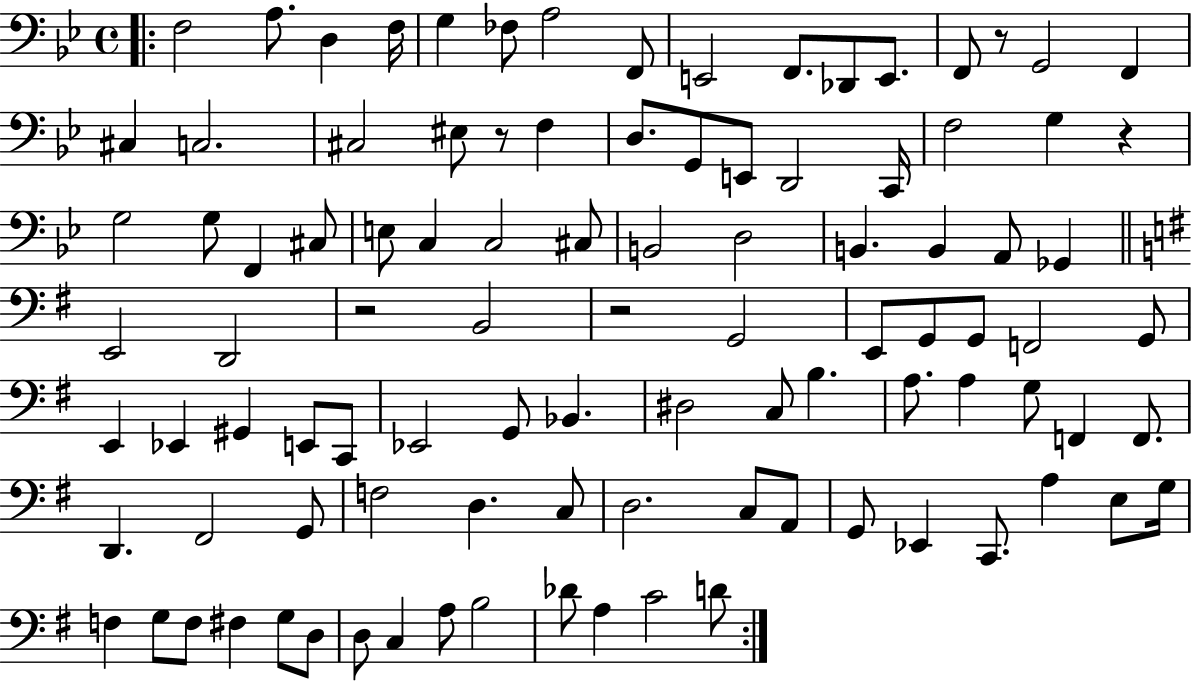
F3/h A3/e. D3/q F3/s G3/q Fb3/e A3/h F2/e E2/h F2/e. Db2/e E2/e. F2/e R/e G2/h F2/q C#3/q C3/h. C#3/h E#3/e R/e F3/q D3/e. G2/e E2/e D2/h C2/s F3/h G3/q R/q G3/h G3/e F2/q C#3/e E3/e C3/q C3/h C#3/e B2/h D3/h B2/q. B2/q A2/e Gb2/q E2/h D2/h R/h B2/h R/h G2/h E2/e G2/e G2/e F2/h G2/e E2/q Eb2/q G#2/q E2/e C2/e Eb2/h G2/e Bb2/q. D#3/h C3/e B3/q. A3/e. A3/q G3/e F2/q F2/e. D2/q. F#2/h G2/e F3/h D3/q. C3/e D3/h. C3/e A2/e G2/e Eb2/q C2/e. A3/q E3/e G3/s F3/q G3/e F3/e F#3/q G3/e D3/e D3/e C3/q A3/e B3/h Db4/e A3/q C4/h D4/e